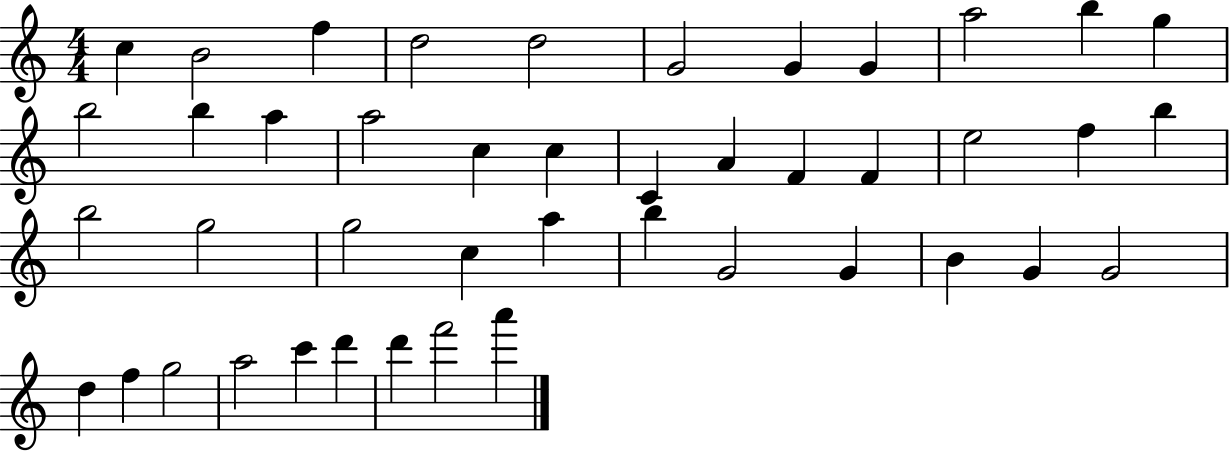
X:1
T:
M:4/4
L:1/8
K:C
c2 B4 f2 | d4 d4 | G4 G2 G2 | a4 b2 g2 |
b4 b2 a2 | a4 c2 c2 | C2 A2 F2 F2 | e4 f2 b2 |
b4 g4 | g4 c2 a2 | b2 G4 G2 | B2 G2 G4 |
d2 f2 g4 | a4 c'2 d'2 | d'2 f'4 a'2 |]